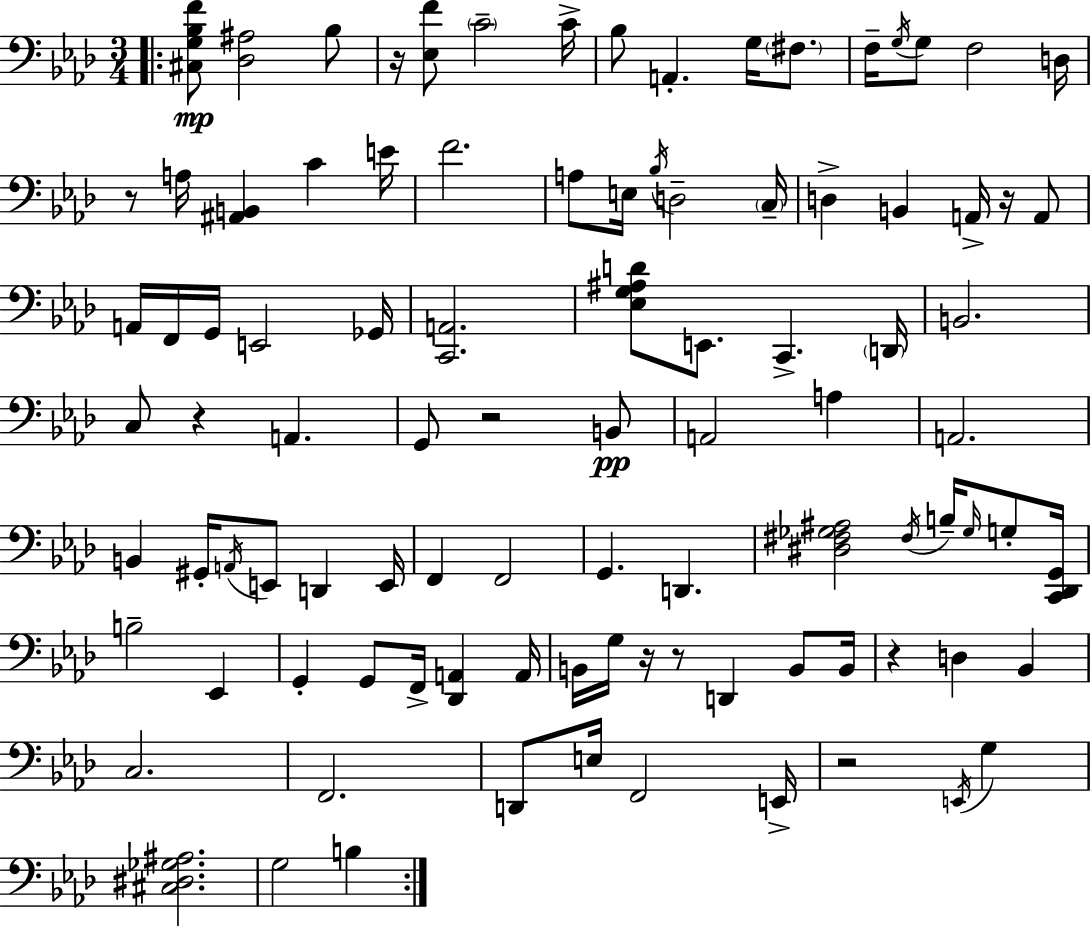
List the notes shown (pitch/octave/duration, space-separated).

[C#3,G3,Bb3,F4]/e [Db3,A#3]/h Bb3/e R/s [Eb3,F4]/e C4/h C4/s Bb3/e A2/q. G3/s F#3/e. F3/s {G3/s} G3/e F3/h D3/s R/e A3/s [A#2,B2]/q C4/q E4/s F4/h. A3/e E3/s {Bb3/s} D3/h C3/s D3/q B2/q A2/s R/s A2/e A2/s F2/s G2/s E2/h Gb2/s [C2,A2]/h. [Eb3,G3,A#3,D4]/e E2/e. C2/q. D2/s B2/h. C3/e R/q A2/q. G2/e R/h B2/e A2/h A3/q A2/h. B2/q G#2/s {A2/s} E2/e D2/q E2/s F2/q F2/h G2/q. D2/q. [D#3,F#3,Gb3,A#3]/h {F#3/s} B3/s {Gb3/s} G3/e [C2,Db2,G2]/s B3/h Eb2/q G2/q G2/e F2/s [Db2,A2]/q A2/s B2/s G3/s R/s R/e D2/q B2/e B2/s R/q D3/q Bb2/q C3/h. F2/h. D2/e E3/s F2/h E2/s R/h {E2/s} G3/q [C#3,D#3,Gb3,A#3]/h. G3/h B3/q